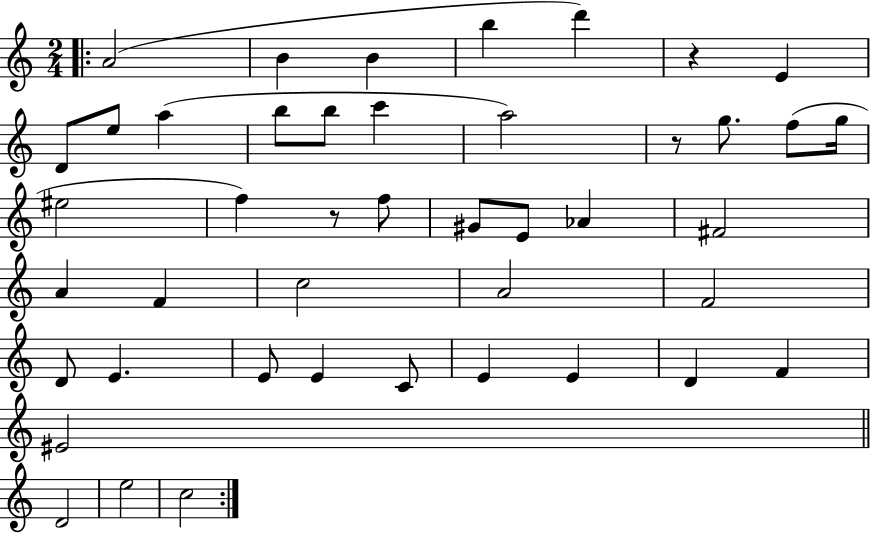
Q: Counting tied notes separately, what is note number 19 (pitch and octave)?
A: F5